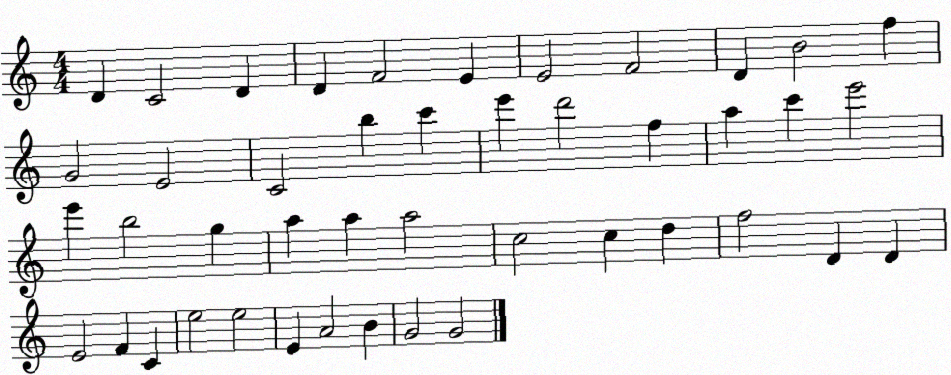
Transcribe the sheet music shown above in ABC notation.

X:1
T:
M:4/4
L:1/8
K:C
D2 C4 D2 | D2 F4 E2 | E4 F4 | D2 B4 f2 |
G4 E4 | C4 b2 c'2 | e'2 d'4 f2 | a2 c'2 e'4 |
e'2 b4 g2 | a2 a2 a4 | c4 c2 d2 | f4 D2 D2 |
E4 F2 C2 | e4 e4 | E2 A4 B2 | G4 G4 |]